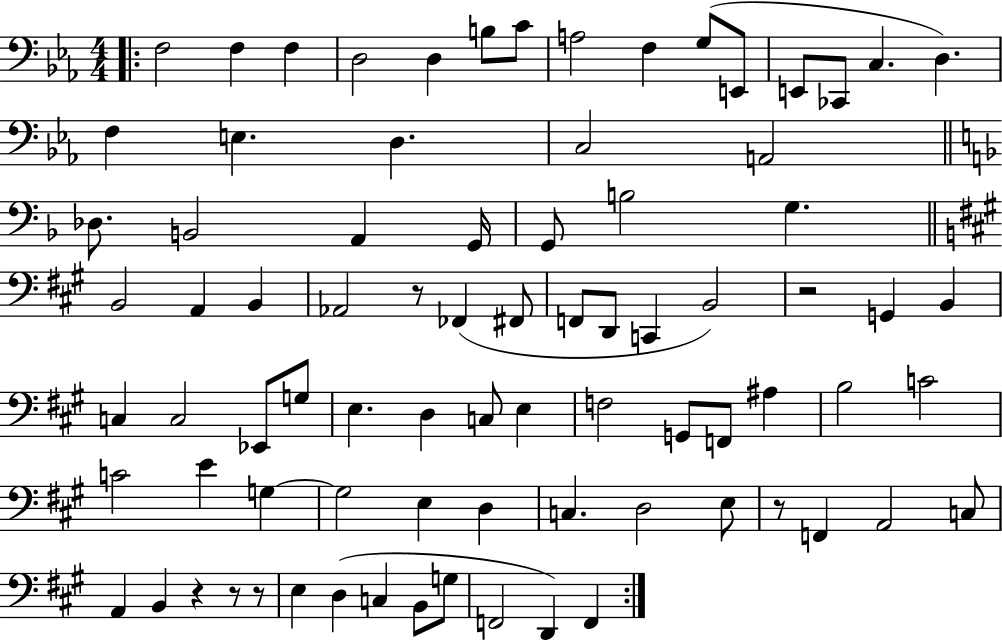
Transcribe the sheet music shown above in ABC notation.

X:1
T:
M:4/4
L:1/8
K:Eb clef=bass
|: F,4 F,2 F,2 | D,4 D,2 =B, C | =A,4 F,2 (G, =E,, | =E,, _C,, =C,3 D,3) |
F,2 =E,3 D,3 | C,4 =A,,4 ||
K:F clef=bass
_D,3/2 =B,,4 A,,2 G,,/2 | G,, =B,4 G,3 ||
K:A clef=bass
B,,4 A,,2 B,,2 | _A,,4 z (_F,,2 ^F,, | =F,, D,, =C,,2 B,,4) | z4 =G,,2 B,,2 |
=C,2 =C,4 _E,, =G, | E,3 D,2 =C, E,2 | =F,4 =G,, =F,, ^A,2 | B,4 =C4 |
=C4 E2 =G,2- | =G,4 E,2 D,2 | =C,3 D,4 E, | z =F,,2 A,,4 =C, |
A,,2 B,,2 z2 z z | E,2 (D,2 =C,2 B,, =G, | =F,,4 D,,2) =F,,2 :|